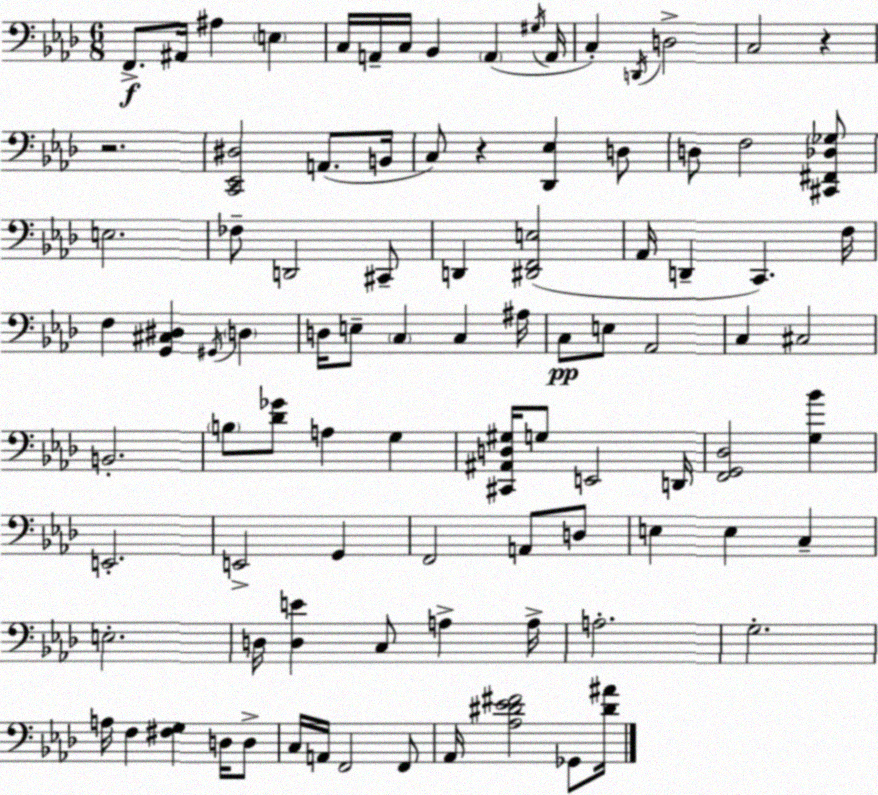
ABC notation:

X:1
T:
M:6/8
L:1/8
K:Fm clef=bass
!f!!accent!F,,3/2 ^A,,/2 ^A,2 =E,2 | C,/2 !tenuto!=A,,/2 C,/2 B,,2 (=A,,2 {/^G,/2} =A,,/2 | .C,2) {/=D,,/2} !accent!=D,4 | C,4 z2 |
z6 | [C,,E,,^D,]4 (=A,,3/2 =B,,/2 | C,) z2 [D,,E,]2 =D, | =D, F,4 [^C,,^F,,_D,_G,] |
=E,6 | !tenuto!_F, =D,,4 !tenuto!^C,, | =D,,2 ([^D,,F,,=E,]4 | A,,/2 !tenuto!=D,,2 C,,3) F,/2 |
F,2 [G,,^C,^D,]2 {/^G,,/2} =D,2 | =D,/2 !tenuto!=E, C,2 C,2 ^A,/2 | !pp!C, =E, A,,4 | C,2 ^C,4 |
.=B,,6 | =B, [D_G] =A,2 =G,2 | [^C,,^A,,=D,^G,]/2 =G, =E,,4 =D,,/2 | [F,,G,,D,]4 [G,B]2 |
.=E,,6 | !accent!=E,,4 G,,2 | F,,4 =A,, =D, | =E,2 =E,2 !tenuto!C,2 |
.=E,6 | =D,/2 [=D,=E]2 C, !accent!=A,2 !accent!=A,/2 | .=A,6 | .G,6 |
=A,/2 F,2 [^F,G,]2 =D,/2 !accent!=D, | C,/2 =A,,/2 F,,4 F,, | A,,/2 [A,^DE^F]4 _G,, [^D^A]/2 |]